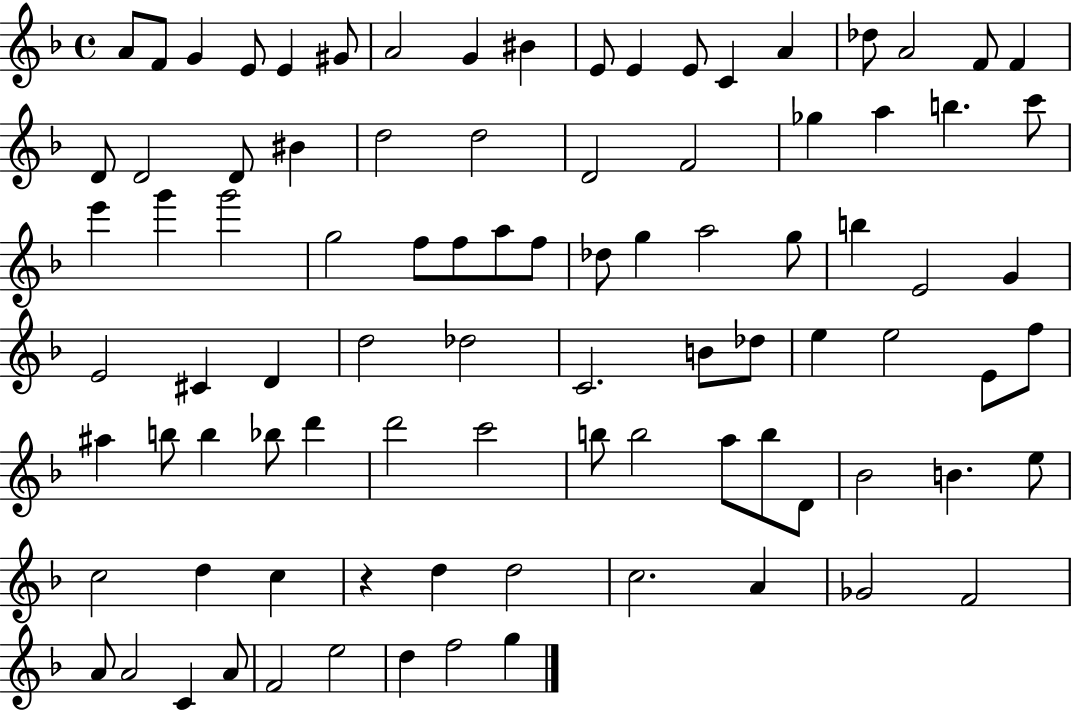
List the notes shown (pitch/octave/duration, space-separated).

A4/e F4/e G4/q E4/e E4/q G#4/e A4/h G4/q B#4/q E4/e E4/q E4/e C4/q A4/q Db5/e A4/h F4/e F4/q D4/e D4/h D4/e B#4/q D5/h D5/h D4/h F4/h Gb5/q A5/q B5/q. C6/e E6/q G6/q G6/h G5/h F5/e F5/e A5/e F5/e Db5/e G5/q A5/h G5/e B5/q E4/h G4/q E4/h C#4/q D4/q D5/h Db5/h C4/h. B4/e Db5/e E5/q E5/h E4/e F5/e A#5/q B5/e B5/q Bb5/e D6/q D6/h C6/h B5/e B5/h A5/e B5/e D4/e Bb4/h B4/q. E5/e C5/h D5/q C5/q R/q D5/q D5/h C5/h. A4/q Gb4/h F4/h A4/e A4/h C4/q A4/e F4/h E5/h D5/q F5/h G5/q